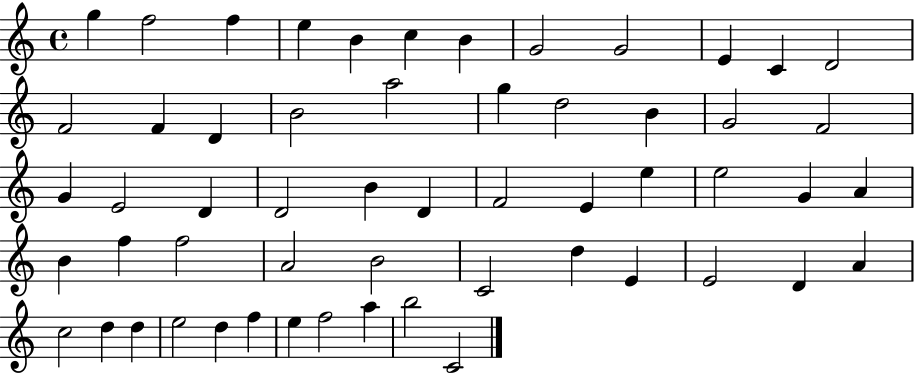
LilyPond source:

{
  \clef treble
  \time 4/4
  \defaultTimeSignature
  \key c \major
  g''4 f''2 f''4 | e''4 b'4 c''4 b'4 | g'2 g'2 | e'4 c'4 d'2 | \break f'2 f'4 d'4 | b'2 a''2 | g''4 d''2 b'4 | g'2 f'2 | \break g'4 e'2 d'4 | d'2 b'4 d'4 | f'2 e'4 e''4 | e''2 g'4 a'4 | \break b'4 f''4 f''2 | a'2 b'2 | c'2 d''4 e'4 | e'2 d'4 a'4 | \break c''2 d''4 d''4 | e''2 d''4 f''4 | e''4 f''2 a''4 | b''2 c'2 | \break \bar "|."
}